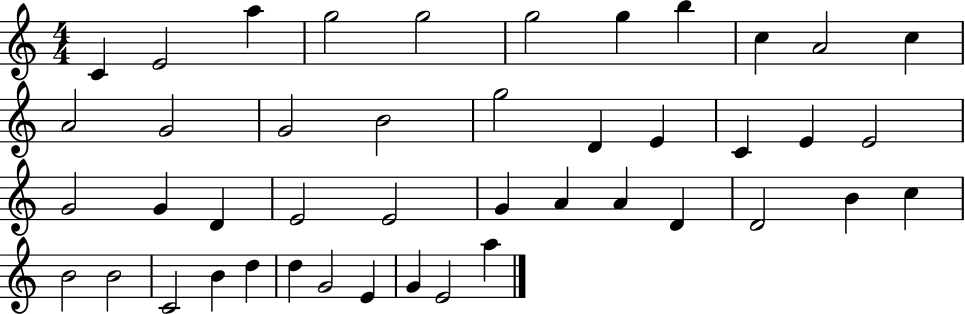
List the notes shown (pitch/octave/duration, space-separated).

C4/q E4/h A5/q G5/h G5/h G5/h G5/q B5/q C5/q A4/h C5/q A4/h G4/h G4/h B4/h G5/h D4/q E4/q C4/q E4/q E4/h G4/h G4/q D4/q E4/h E4/h G4/q A4/q A4/q D4/q D4/h B4/q C5/q B4/h B4/h C4/h B4/q D5/q D5/q G4/h E4/q G4/q E4/h A5/q